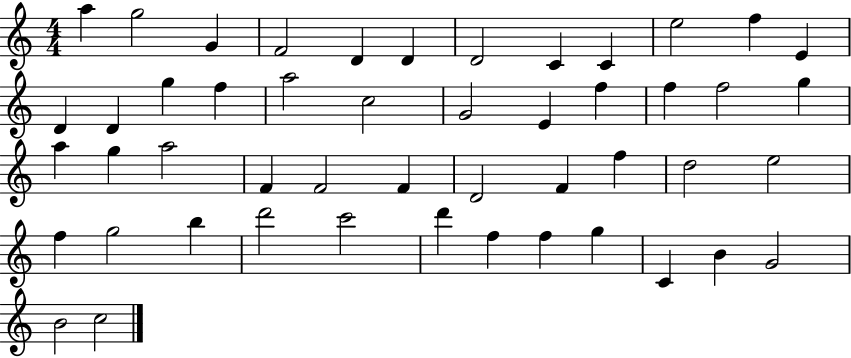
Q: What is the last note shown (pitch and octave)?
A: C5